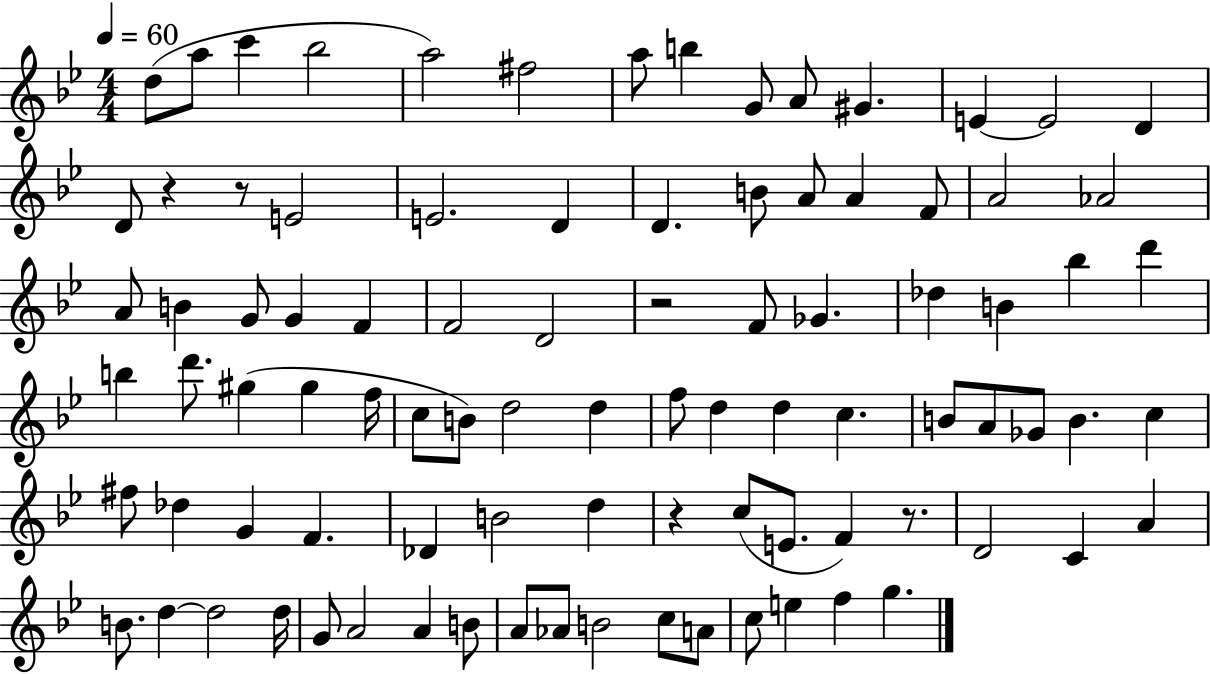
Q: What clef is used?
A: treble